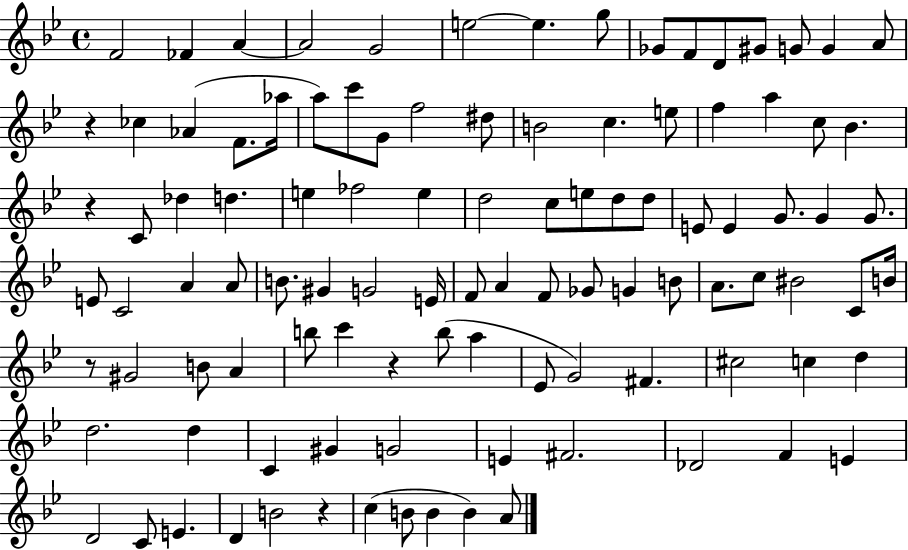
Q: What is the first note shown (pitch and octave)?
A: F4